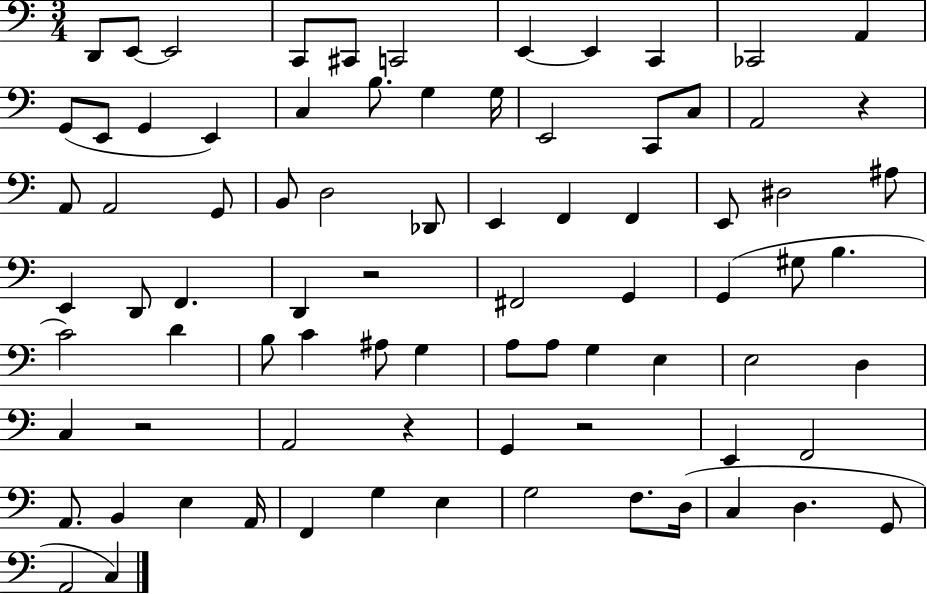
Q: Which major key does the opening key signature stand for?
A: C major